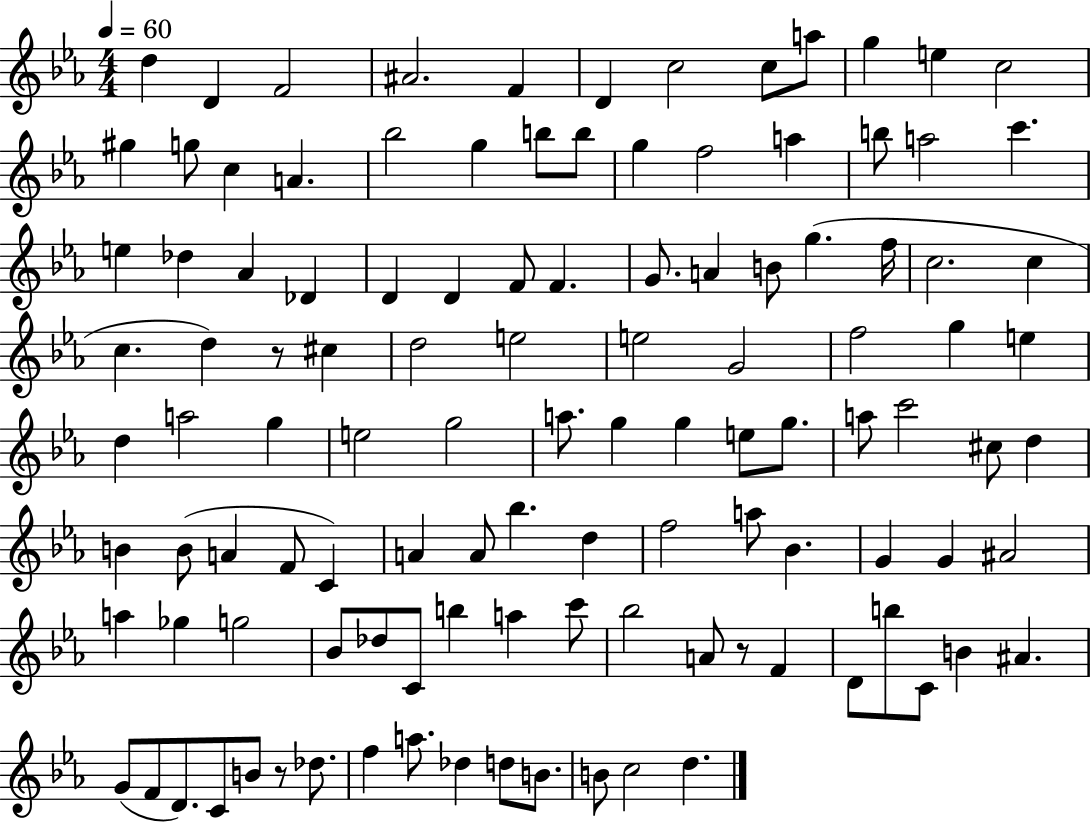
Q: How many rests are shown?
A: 3